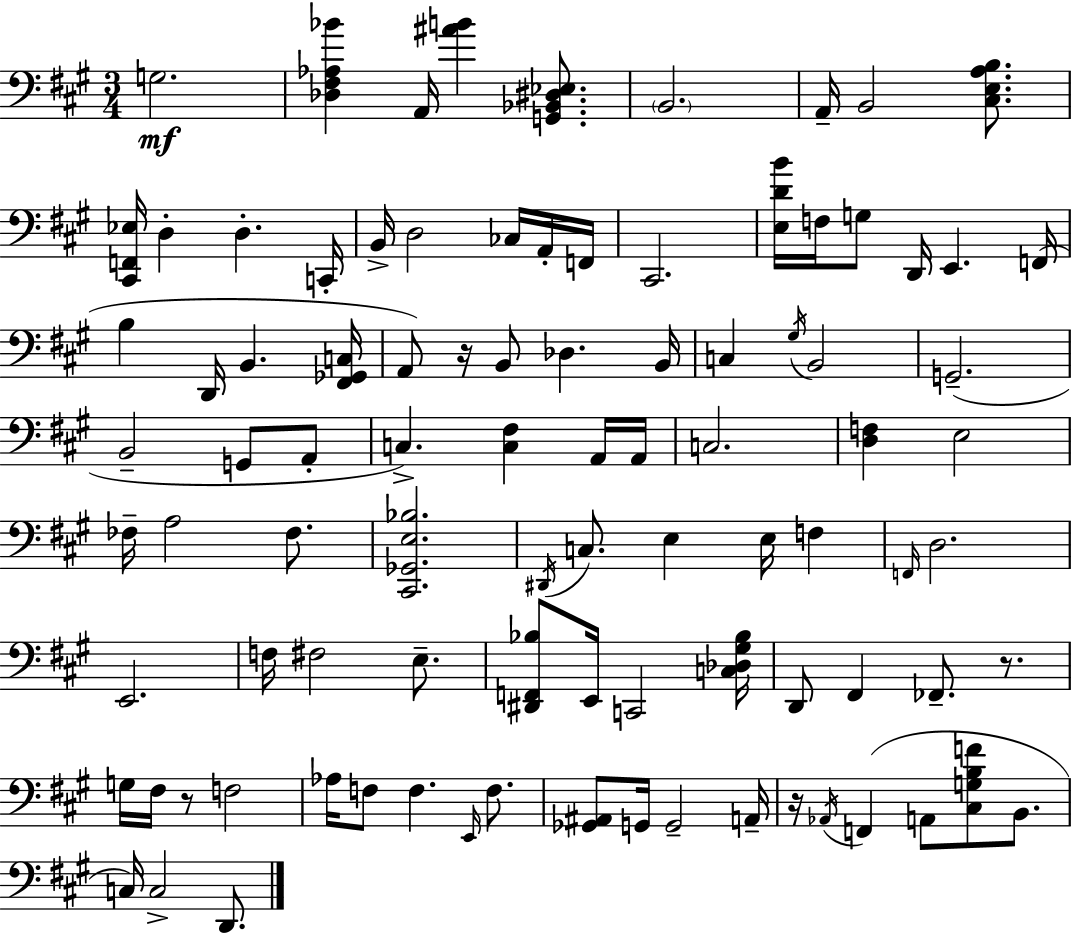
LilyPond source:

{
  \clef bass
  \numericTimeSignature
  \time 3/4
  \key a \major
  g2.\mf | <des fis aes bes'>4 a,16 <ais' b'>4 <g, bes, dis ees>8. | \parenthesize b,2. | a,16-- b,2 <cis e a b>8. | \break <cis, f, ees>16 d4-. d4.-. c,16-. | b,16-> d2 ces16 a,16-. f,16 | cis,2. | <e d' b'>16 f16 g8 d,16 e,4. f,16( | \break b4 d,16 b,4. <fis, ges, c>16 | a,8) r16 b,8 des4. b,16 | c4 \acciaccatura { gis16 } b,2 | g,2.--( | \break b,2-- g,8 a,8-. | c4.->) <c fis>4 a,16 a,16 | c2. | <d f>4 e2 | \break fes16-- a2 fes8. | <cis, ges, e bes>2. | \acciaccatura { dis,16 } c8. e4 e16 f4 | \grace { f,16 } d2. | \break e,2. | f16 fis2 e8.-- | <dis, f, bes>8 e,16 c,2 <c des gis bes>16 | d,8 fis,4 fes,8.-- r8. | \break g16 fis16 r8 f2 | aes16 f8 f4. \grace { e,16 } f8. | <ges, ais,>8 g,16 g,2-- a,16-- | r16 \acciaccatura { aes,16 } f,4( a,8 <cis g b f'>8 b,8. | \break c16) c2-> d,8. | \bar "|."
}